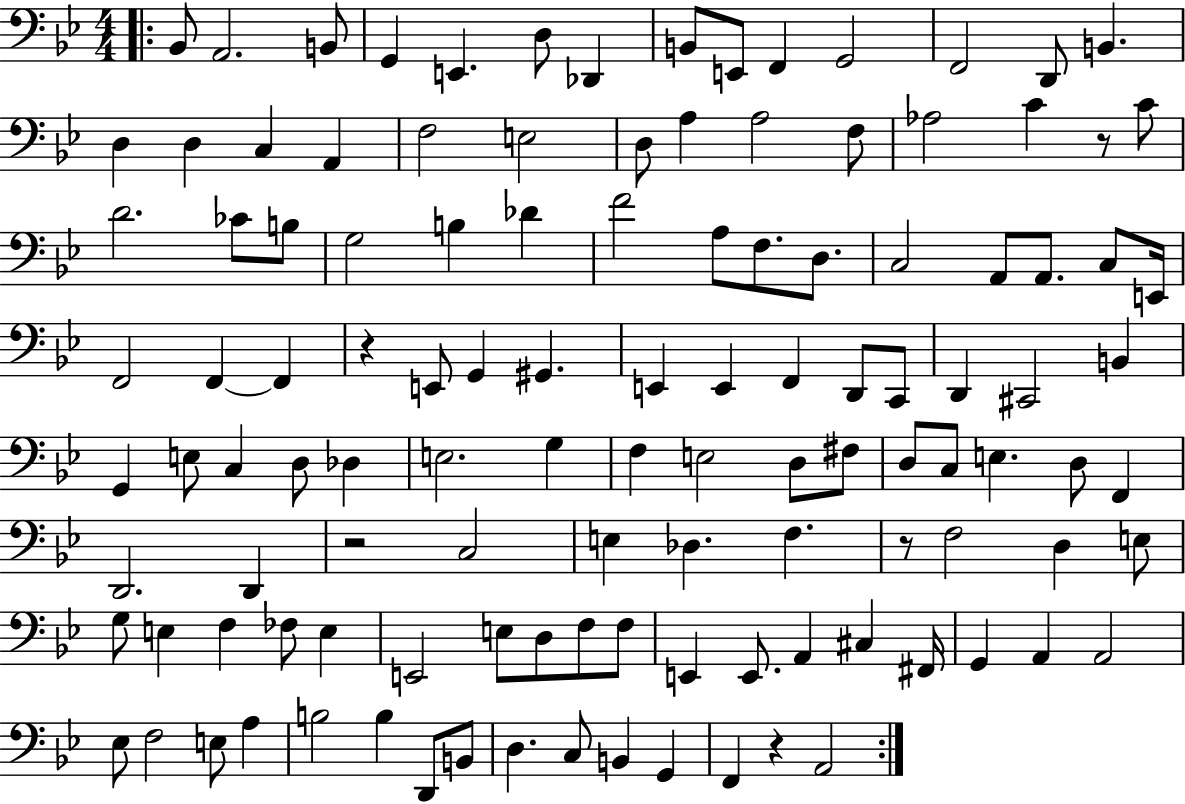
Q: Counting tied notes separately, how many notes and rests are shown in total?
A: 118